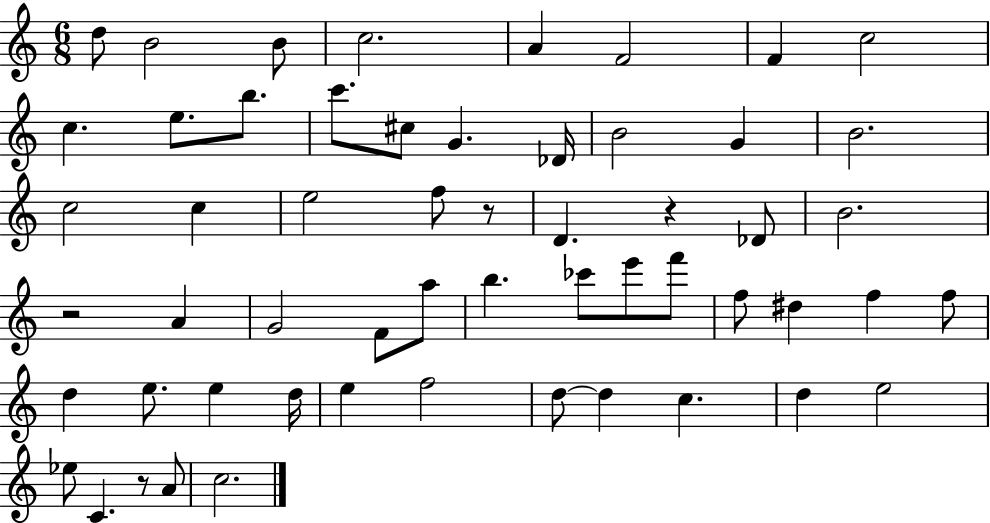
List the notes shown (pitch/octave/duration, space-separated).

D5/e B4/h B4/e C5/h. A4/q F4/h F4/q C5/h C5/q. E5/e. B5/e. C6/e. C#5/e G4/q. Db4/s B4/h G4/q B4/h. C5/h C5/q E5/h F5/e R/e D4/q. R/q Db4/e B4/h. R/h A4/q G4/h F4/e A5/e B5/q. Cb6/e E6/e F6/e F5/e D#5/q F5/q F5/e D5/q E5/e. E5/q D5/s E5/q F5/h D5/e D5/q C5/q. D5/q E5/h Eb5/e C4/q. R/e A4/e C5/h.